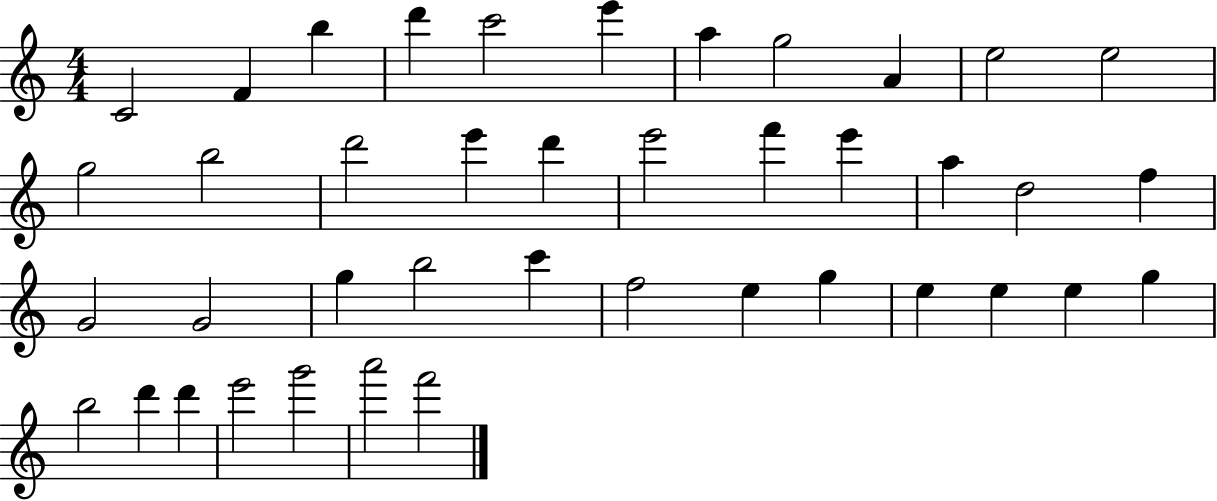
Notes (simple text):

C4/h F4/q B5/q D6/q C6/h E6/q A5/q G5/h A4/q E5/h E5/h G5/h B5/h D6/h E6/q D6/q E6/h F6/q E6/q A5/q D5/h F5/q G4/h G4/h G5/q B5/h C6/q F5/h E5/q G5/q E5/q E5/q E5/q G5/q B5/h D6/q D6/q E6/h G6/h A6/h F6/h